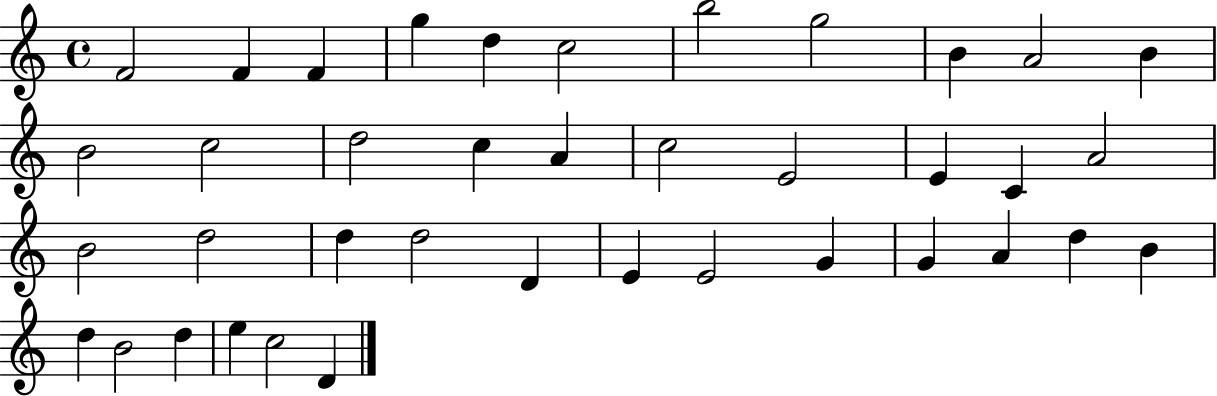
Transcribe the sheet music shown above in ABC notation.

X:1
T:
M:C
L:1/8
K:C
F4 F2 F2 | g2 d2 c4 | b4 g4 | B2 A4 B2 |
B4 c4 | d4 c2 A2 | c4 E4 | E2 C2 A4 |
B4 d4 | d2 d4 D2 | E2 E4 G2 | G2 A2 d2 B2 |
d2 B4 d2 | e2 c4 D2 |]